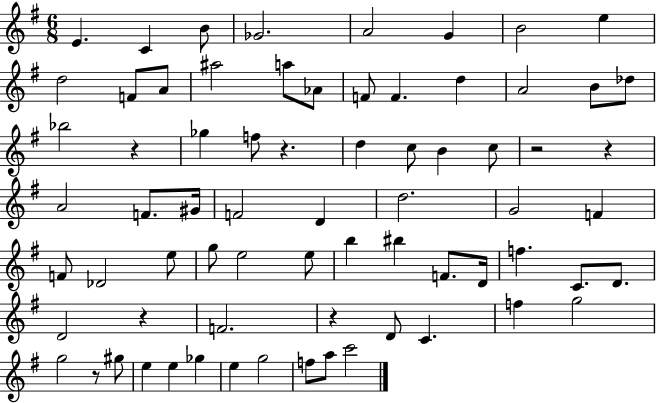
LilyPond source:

{
  \clef treble
  \numericTimeSignature
  \time 6/8
  \key g \major
  e'4. c'4 b'8 | ges'2. | a'2 g'4 | b'2 e''4 | \break d''2 f'8 a'8 | ais''2 a''8 aes'8 | f'8 f'4. d''4 | a'2 b'8 des''8 | \break bes''2 r4 | ges''4 f''8 r4. | d''4 c''8 b'4 c''8 | r2 r4 | \break a'2 f'8. gis'16 | f'2 d'4 | d''2. | g'2 f'4 | \break f'8 des'2 e''8 | g''8 e''2 e''8 | b''4 bis''4 f'8. d'16 | f''4. c'8. d'8. | \break d'2 r4 | f'2. | r4 d'8 c'4. | f''4 g''2 | \break g''2 r8 gis''8 | e''4 e''4 ges''4 | e''4 g''2 | f''8 a''8 c'''2 | \break \bar "|."
}